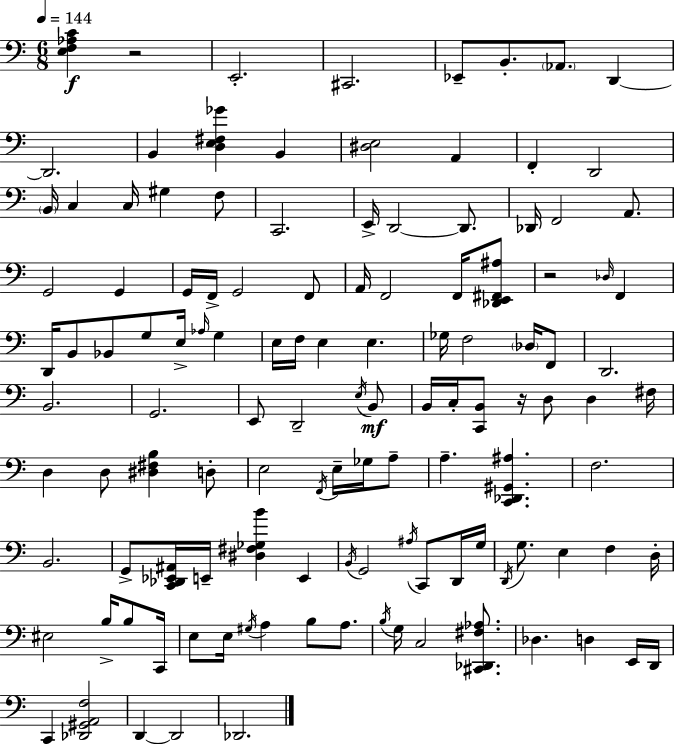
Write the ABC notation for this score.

X:1
T:
M:6/8
L:1/8
Q:1/4=144
K:C clef=bass
!f![E,F,_A,C]2 z4 | .E,,6 | ^C,,6 | !tenuto!_E,, .B,,3/2 _A,,3/2 D,,2- |
D,,6 | B,,2 [D,E,^F,_G]2 B,,2 | [^D,E,]4 A,,2 | .F,,2 D,,4 |
B,,/2 C,2 C,/2 ^G,2 F, | C,,6 | !accent!E,,/2 D,,4- D,,3/2 | _D,,/2 F,,4 A,,3/2 |
G,,4 G,,2 | G,,/2 !accent!F,,/2 G,,4 F,, | A,,/2 F,,4 F,,/2 [_D,,E,,^F,,^A,] | z4 {_D,/2} F,,2 |
D,,/2 B,, _B,, G, !accent!E,/2 {_A,/2} G,2 | E,/2 F,/2 E,2 E,3 | _G,/2 F,4 _D,/2 F,, | D,,6 |
B,,6 | G,,6 | E,, !tenuto!D,,4 {/E,/2} !mf!B,, | B,,/2 .C,/2 [C,,B,,] z/2 D, D,2 ^F,/2 |
D,2 D, [^D,^F,B,]2 .=D, | E,4 {/F,,/2} !tenuto!E,/2 _G,/2 !tenuto!A, | !tenuto!A,3 [C,,_D,,^G,,^A,]3 | F,6 |
B,,6 | !accent!G,, [C,,_D,,_E,,^A,,]/2 !tenuto!=E,,/2 [^D,^F,_G,B]2 =E,,2 | {/B,,/2} G,,4 {/^A,/2} C,, D,,/2 G,/2 | {/D,,/2} G,3/2 E,2 F,2 .D,/2 |
^E,4 !accent!B,/2 B, C,,/2 | E, E,/2 {/^G,/2} A,2 B, A,3/2 | {/B,/2} G,/2 C,4 [^C,,_D,,^F,_A,]3/2 | _D,3 =D,2 E,,/2 =D,,/2 |
C,,2 [_D,,^G,,A,,F,]4 | D,,2- D,,4 | _D,,6 |]